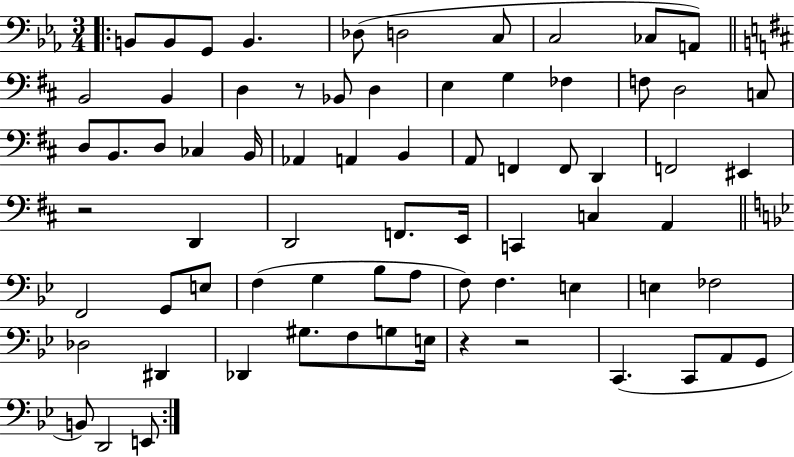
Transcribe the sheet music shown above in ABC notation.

X:1
T:
M:3/4
L:1/8
K:Eb clef=bass
|: =B,, =B,, G,, =B,,3 | (_D, =D,4 C, | C,4 _C, =A,,) ||
K:D clef=bass
B,,4 B,,2 | D,2 z _B,, D,2 | E,2 G,2 _F,2 | =F, D,4 =C, |
D, B,,3/2 D, _C,2 B,,/2 | _A,,2 =A,,2 B,,2 | A,, =F,,2 =F,, D,,2 | =F,,4 ^E,,2 |
z4 D,,2 | D,,4 =F,,3/2 E,,/2 | =C,,2 =C,2 A,,2 ||
K:Bb clef=bass
F,,4 G,, =E, | (F,2 G,2 B, A, | F,) F,3 =E,2 | =E,2 _F,4 |
_D,4 ^D,,2 | _D,,2 ^G,3/2 F, =G, =E,/2 | z2 z4 | (C,,3 C,, A,, G,, |
=B,,) D,,4 =E,, :|